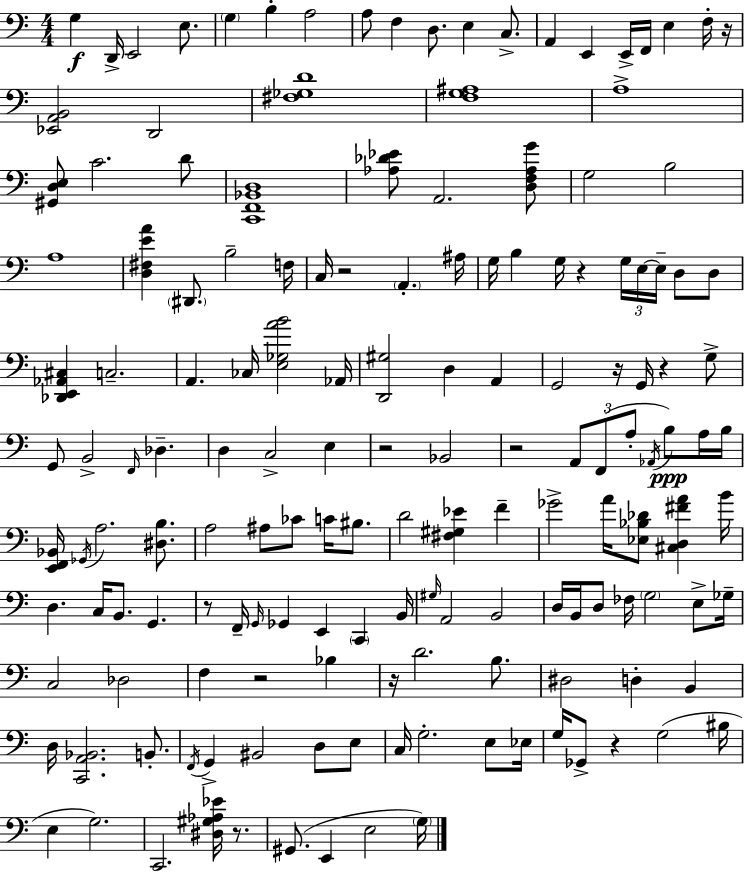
{
  \clef bass
  \numericTimeSignature
  \time 4/4
  \key c \major
  g4\f d,16-> e,2 e8. | \parenthesize g4 b4-. a2 | a8 f4 d8. e4 c8.-> | a,4 e,4 e,16-> f,16 e4 f16-. r16 | \break <ees, a, b,>2 d,2 | <fis ges d'>1 | <f g ais>1 | a1-> | \break <gis, d e>8 c'2. d'8 | <c, f, bes, d>1 | <aes des' ees'>8 a,2. <d f aes g'>8 | g2 b2 | \break a1 | <d fis e' a'>4 \parenthesize dis,8. b2-- f16 | c16 r2 \parenthesize a,4.-. ais16 | g16 b4 g16 r4 \tuplet 3/2 { g16 e16~ e16-- } d8 d8 | \break <des, e, aes, cis>4 c2.-- | a,4. ces16 <e ges a' b'>2 aes,16 | <d, gis>2 d4 a,4 | g,2 r16 g,16 r4 g8-> | \break g,8 b,2-> \grace { f,16 } des4.-- | d4 c2-> e4 | r2 bes,2 | r2 \tuplet 3/2 { a,8 f,8( a8-. } \acciaccatura { aes,16 }\ppp) b8 a16 b16 | \break <e, f, bes,>16 \acciaccatura { ges,16 } a2. <dis b>8. | a2 ais8 ces'8 c'16 bis8. | d'2 <fis gis ees'>4 f'4-- | ges'2-> a'16 <ees bes des'>8 <cis d fis' a'>4 b'16 | \break d4. c16 b,8. g,4. | r8 f,16-- \grace { g,16 } ges,4 e,4 \parenthesize c,4 b,16 | \grace { gis16 } a,2 b,2 | d16 b,16 d8 fes16 \parenthesize g2 e8-> ges16-- | \break c2 des2 | f4 r2 bes4 | r16 d'2. b8. | dis2 d4-. b,4 | \break d16 <c, a, bes,>2. b,8.-. | \acciaccatura { f,16 } g,4-> bis,2 d8 e8 | c16 g2.-. e8 ees16 | g16 ges,8-> r4 g2( bis16 | \break e4 g2.) | c,2. <dis gis aes ees'>16 r8. | gis,8.( e,4 e2 \parenthesize g16) | \bar "|."
}